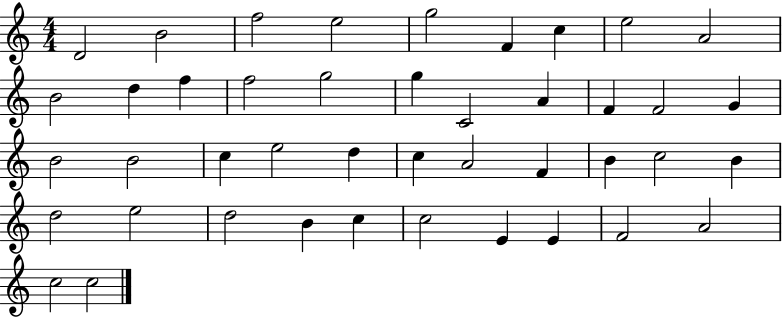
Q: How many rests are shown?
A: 0